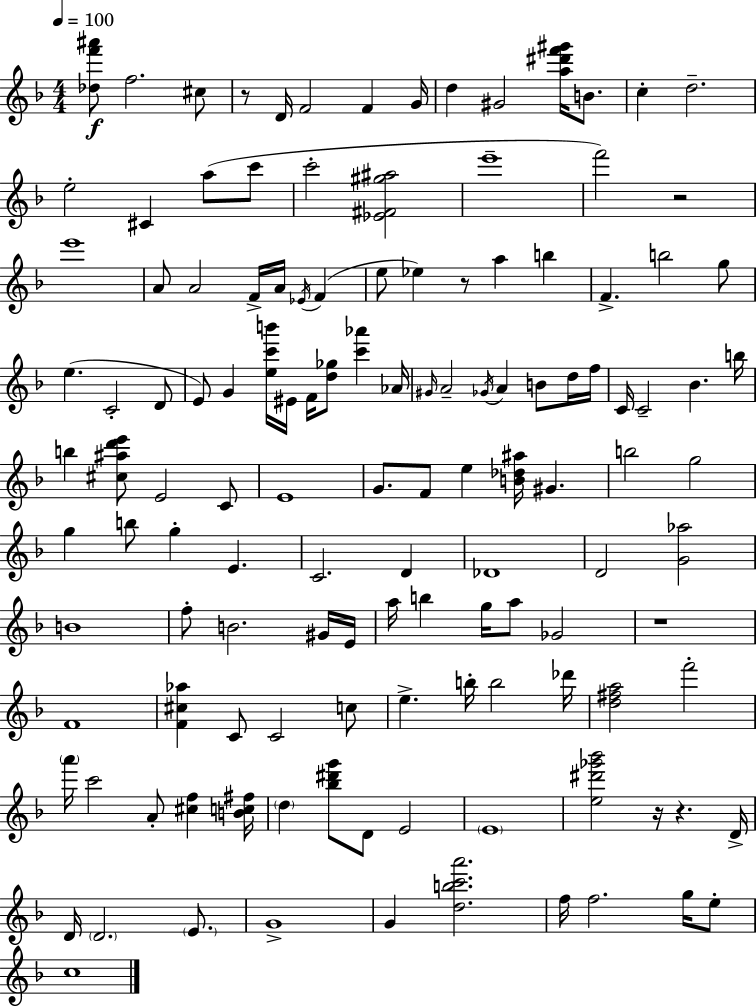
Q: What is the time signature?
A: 4/4